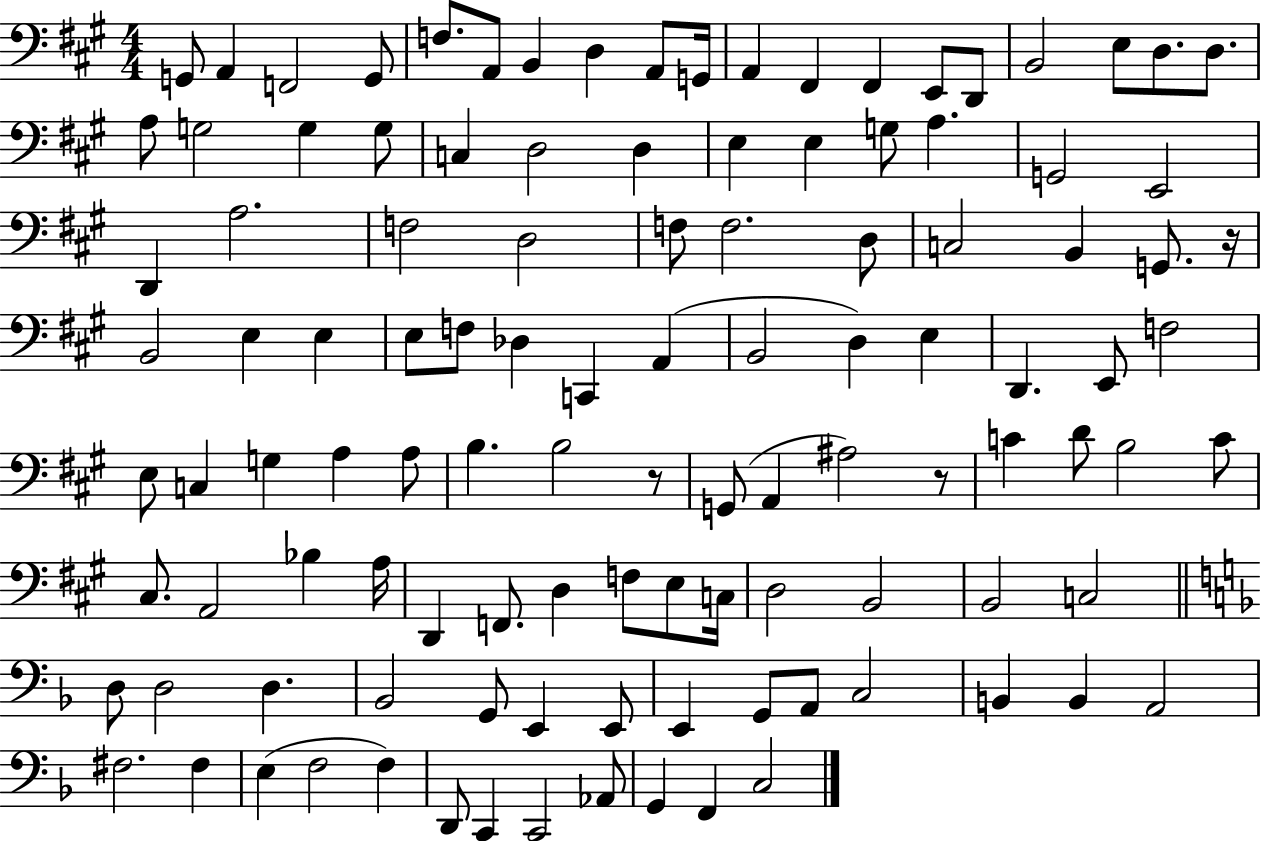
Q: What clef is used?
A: bass